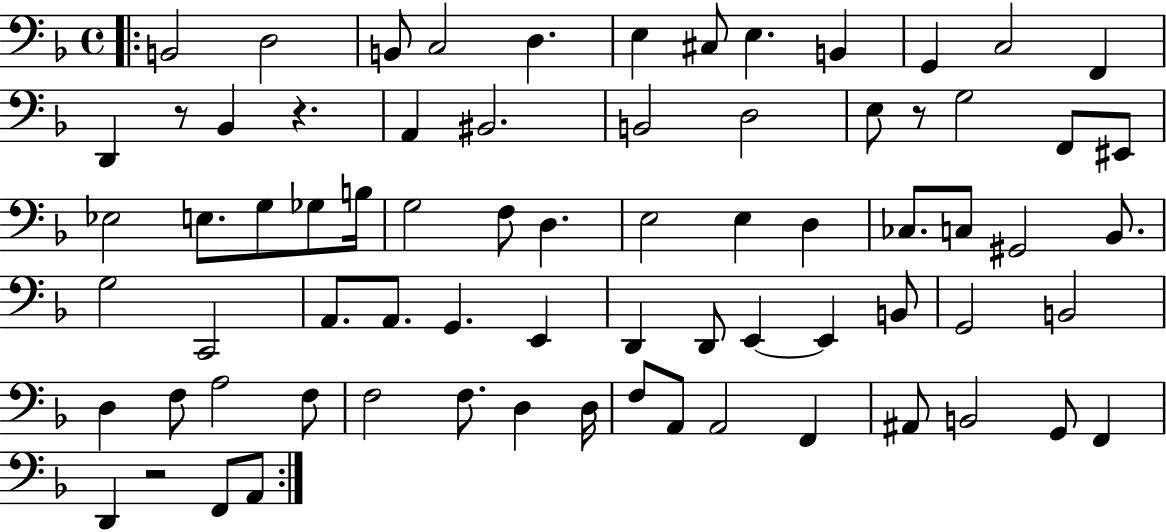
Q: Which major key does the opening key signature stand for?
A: F major